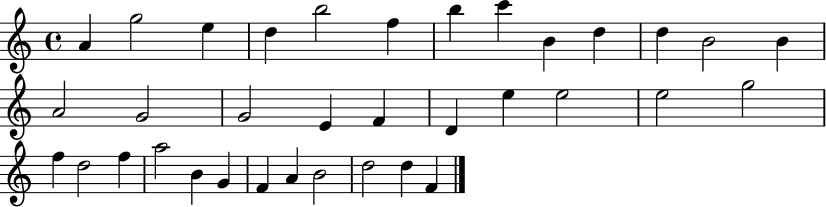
A4/q G5/h E5/q D5/q B5/h F5/q B5/q C6/q B4/q D5/q D5/q B4/h B4/q A4/h G4/h G4/h E4/q F4/q D4/q E5/q E5/h E5/h G5/h F5/q D5/h F5/q A5/h B4/q G4/q F4/q A4/q B4/h D5/h D5/q F4/q